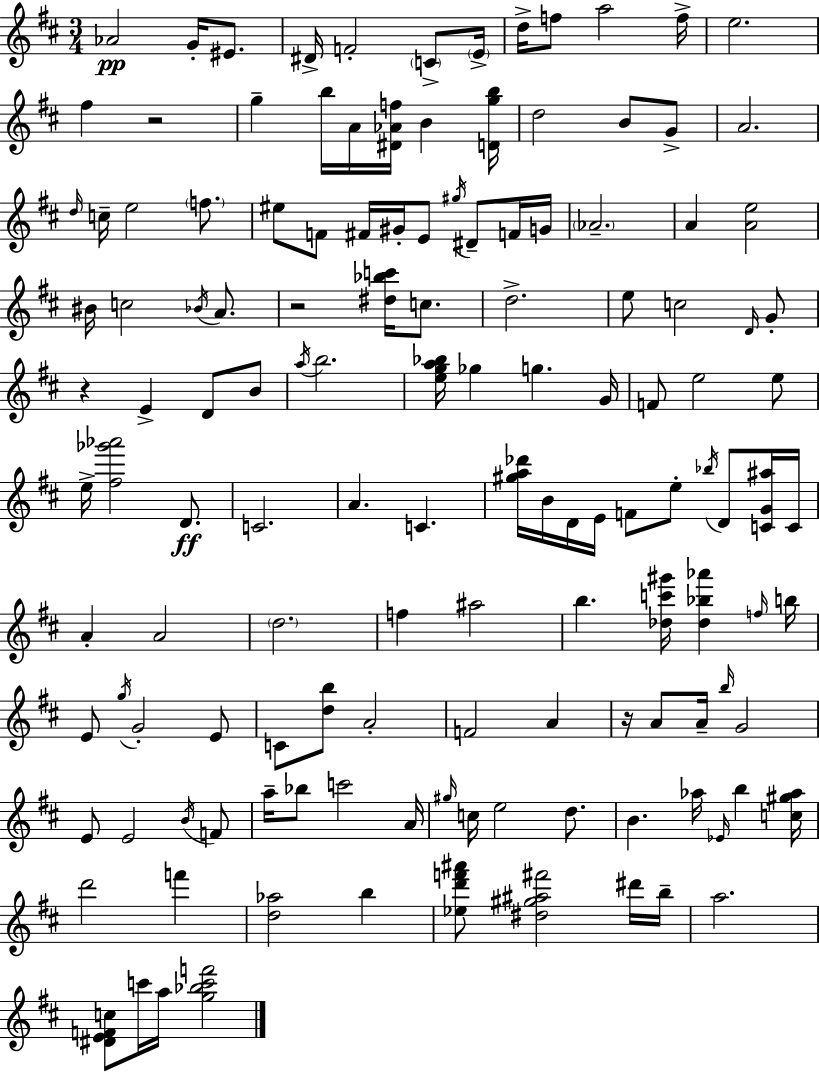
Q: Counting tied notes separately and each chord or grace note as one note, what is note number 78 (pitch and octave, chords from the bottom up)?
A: C4